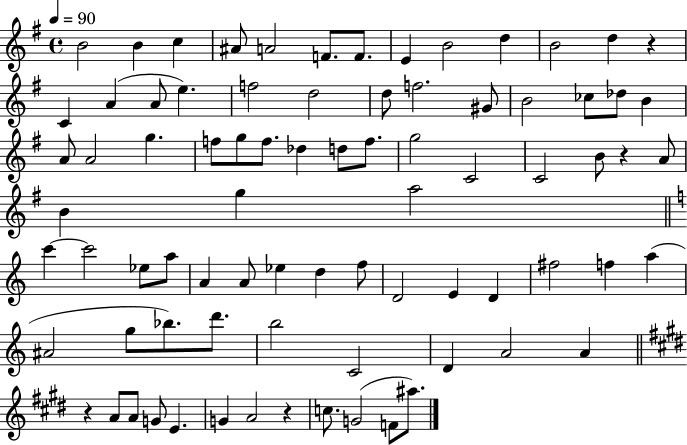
B4/h B4/q C5/q A#4/e A4/h F4/e. F4/e. E4/q B4/h D5/q B4/h D5/q R/q C4/q A4/q A4/e E5/q. F5/h D5/h D5/e F5/h. G#4/e B4/h Cb5/e Db5/e B4/q A4/e A4/h G5/q. F5/e G5/e F5/e. Db5/q D5/e F5/e. G5/h C4/h C4/h B4/e R/q A4/e B4/q G5/q A5/h C6/q C6/h Eb5/e A5/e A4/q A4/e Eb5/q D5/q F5/e D4/h E4/q D4/q F#5/h F5/q A5/q A#4/h G5/e Bb5/e. D6/e. B5/h C4/h D4/q A4/h A4/q R/q A4/e A4/e G4/e E4/q. G4/q A4/h R/q C5/e. G4/h F4/e A#5/e.